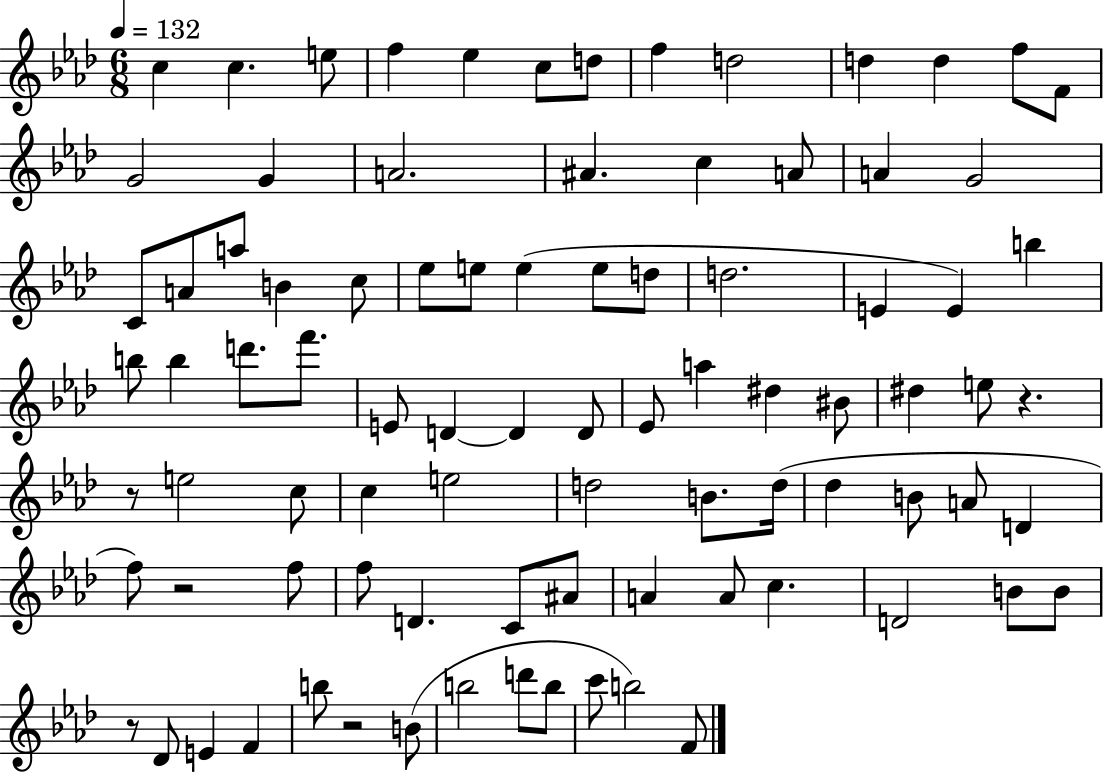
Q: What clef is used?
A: treble